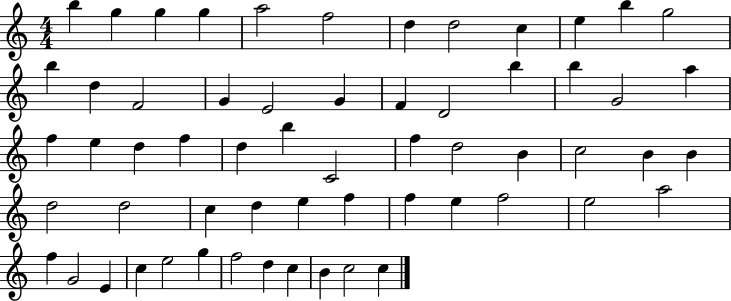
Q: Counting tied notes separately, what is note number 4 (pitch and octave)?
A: G5